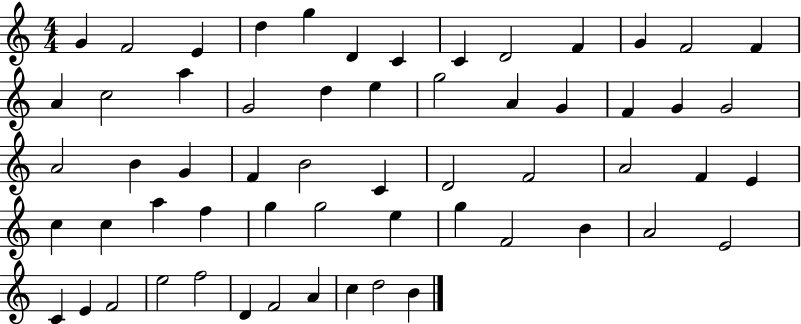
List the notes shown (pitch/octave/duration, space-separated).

G4/q F4/h E4/q D5/q G5/q D4/q C4/q C4/q D4/h F4/q G4/q F4/h F4/q A4/q C5/h A5/q G4/h D5/q E5/q G5/h A4/q G4/q F4/q G4/q G4/h A4/h B4/q G4/q F4/q B4/h C4/q D4/h F4/h A4/h F4/q E4/q C5/q C5/q A5/q F5/q G5/q G5/h E5/q G5/q F4/h B4/q A4/h E4/h C4/q E4/q F4/h E5/h F5/h D4/q F4/h A4/q C5/q D5/h B4/q